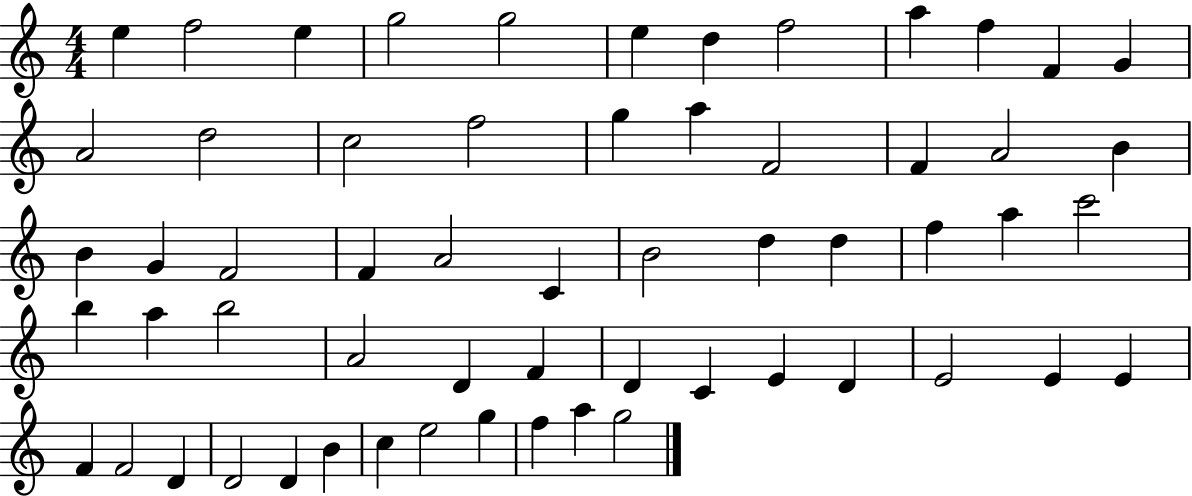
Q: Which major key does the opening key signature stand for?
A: C major